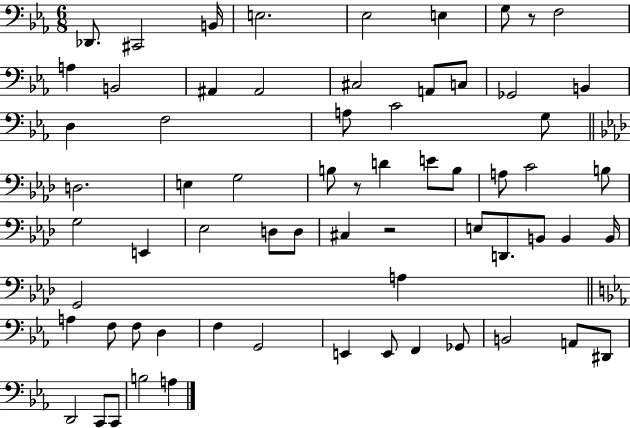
Db2/e. C#2/h B2/s E3/h. Eb3/h E3/q G3/e R/e F3/h A3/q B2/h A#2/q A#2/h C#3/h A2/e C3/e Gb2/h B2/q D3/q F3/h A3/e C4/h G3/e D3/h. E3/q G3/h B3/e R/e D4/q E4/e B3/e A3/e C4/h B3/e G3/h E2/q Eb3/h D3/e D3/e C#3/q R/h E3/e D2/e. B2/e B2/q B2/s G2/h A3/q A3/q F3/e F3/e D3/q F3/q G2/h E2/q E2/e F2/q Gb2/e B2/h A2/e D#2/e D2/h C2/e C2/e B3/h A3/q